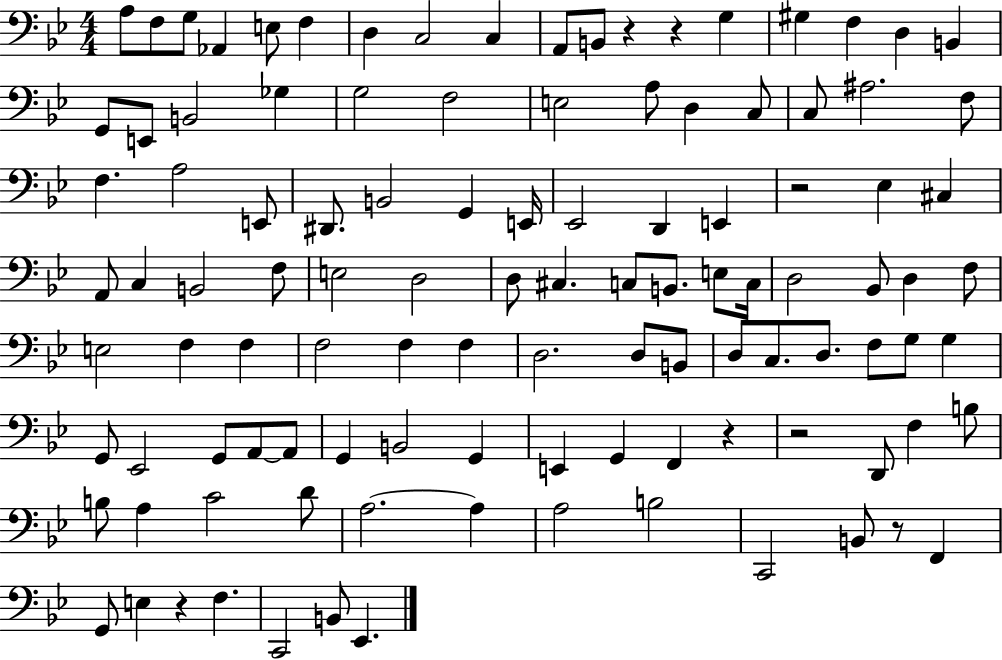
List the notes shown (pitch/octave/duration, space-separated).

A3/e F3/e G3/e Ab2/q E3/e F3/q D3/q C3/h C3/q A2/e B2/e R/q R/q G3/q G#3/q F3/q D3/q B2/q G2/e E2/e B2/h Gb3/q G3/h F3/h E3/h A3/e D3/q C3/e C3/e A#3/h. F3/e F3/q. A3/h E2/e D#2/e. B2/h G2/q E2/s Eb2/h D2/q E2/q R/h Eb3/q C#3/q A2/e C3/q B2/h F3/e E3/h D3/h D3/e C#3/q. C3/e B2/e. E3/e C3/s D3/h Bb2/e D3/q F3/e E3/h F3/q F3/q F3/h F3/q F3/q D3/h. D3/e B2/e D3/e C3/e. D3/e. F3/e G3/e G3/q G2/e Eb2/h G2/e A2/e A2/e G2/q B2/h G2/q E2/q G2/q F2/q R/q R/h D2/e F3/q B3/e B3/e A3/q C4/h D4/e A3/h. A3/q A3/h B3/h C2/h B2/e R/e F2/q G2/e E3/q R/q F3/q. C2/h B2/e Eb2/q.